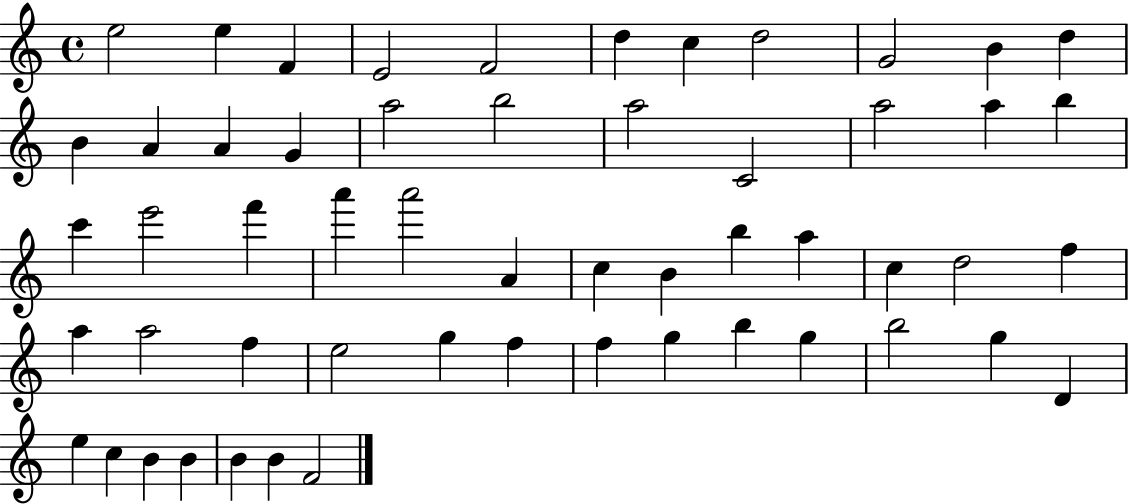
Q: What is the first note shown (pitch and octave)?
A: E5